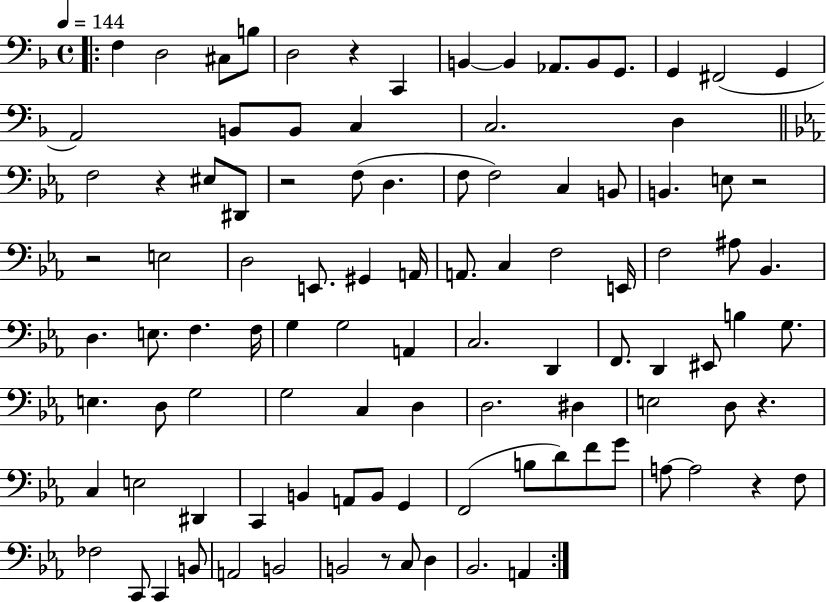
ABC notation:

X:1
T:
M:C
L:1/8
Q:1/4=144
K:F clef=bass
|: F,2 D,4 ^C, =B, | D,4 z2 C,,2 | =B,,2- =B,,2 _A,,3/2 =B,, G,,3/2 | G,,2 (^F,,4 G,,2 |
A,,4) =B,, =B,, C,2 | C,6 D,2 ||
K:Cm clef=bass
F,4 z2 ^E, ^D,, | z4 (F, D,3 | F, F,4) C,2 =B,, | =B,,3 =E, z4 |
z4 =E,4 | D,4 =E,,3/2 ^G,,2 =A,,/2 | =A,,3/2 C,2 F,4 =E,,/2 | F,4 ^A, B,,3 |
D,3 =E,3/2 F,3 F,/2 | G,2 G,4 =A,,2 | C,6 D,,2 | F,,3/2 D,,2 ^E,, =B,2 G,3/2 |
=E,3 D, G,4 | G,4 C,2 D,2 | D,6 ^D,2 | =E,4 D, z3 |
C,2 =E,4 ^D,,2 | C,,2 =B,,2 =A,, =B,, G,,2 | (F,,4 =B, D) F G | =A,- =A,4 z2 F, |
_F,4 C,, C,,2 =B,, | =A,,4 =B,,4 | =B,,4 z C, D,2 | B,,6 =A,,2 :|